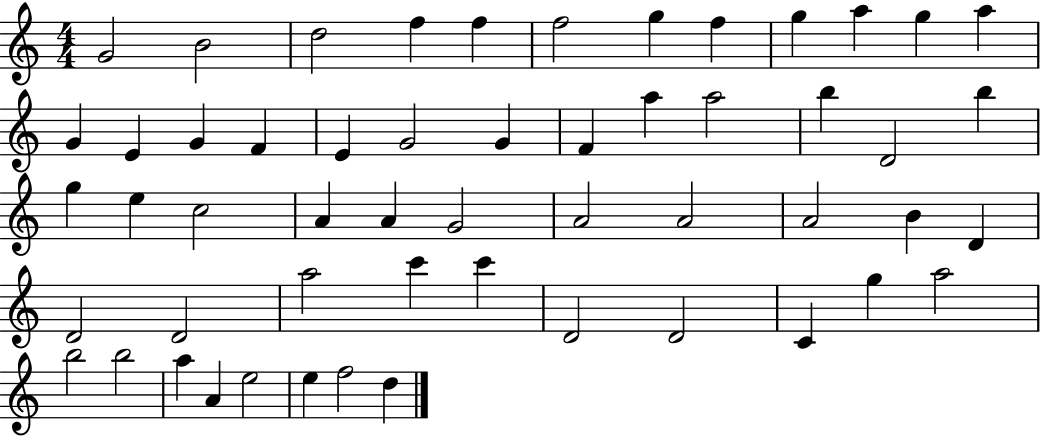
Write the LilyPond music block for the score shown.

{
  \clef treble
  \numericTimeSignature
  \time 4/4
  \key c \major
  g'2 b'2 | d''2 f''4 f''4 | f''2 g''4 f''4 | g''4 a''4 g''4 a''4 | \break g'4 e'4 g'4 f'4 | e'4 g'2 g'4 | f'4 a''4 a''2 | b''4 d'2 b''4 | \break g''4 e''4 c''2 | a'4 a'4 g'2 | a'2 a'2 | a'2 b'4 d'4 | \break d'2 d'2 | a''2 c'''4 c'''4 | d'2 d'2 | c'4 g''4 a''2 | \break b''2 b''2 | a''4 a'4 e''2 | e''4 f''2 d''4 | \bar "|."
}